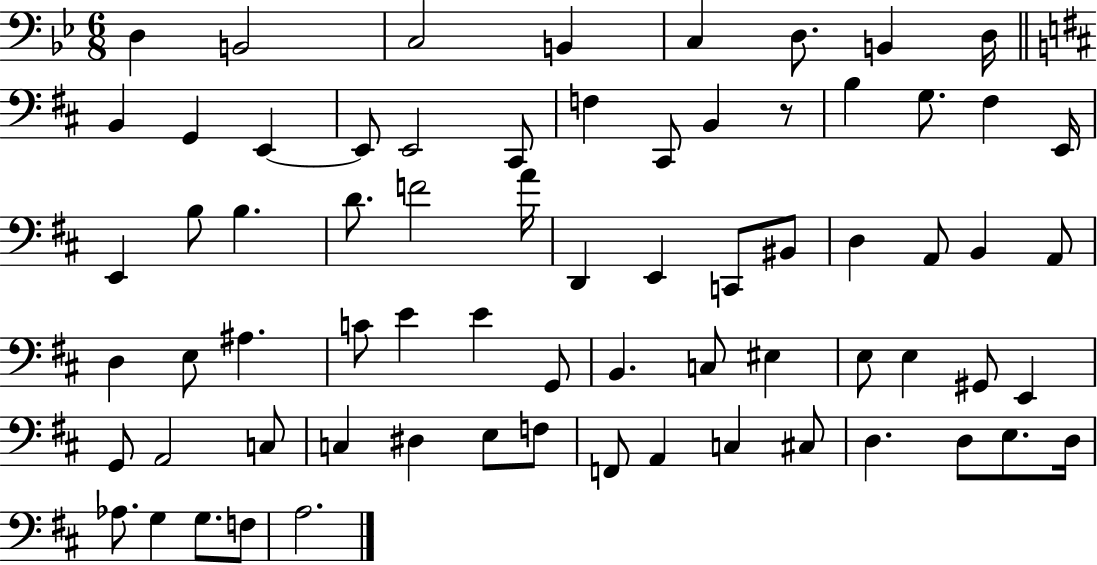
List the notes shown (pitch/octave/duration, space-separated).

D3/q B2/h C3/h B2/q C3/q D3/e. B2/q D3/s B2/q G2/q E2/q E2/e E2/h C#2/e F3/q C#2/e B2/q R/e B3/q G3/e. F#3/q E2/s E2/q B3/e B3/q. D4/e. F4/h A4/s D2/q E2/q C2/e B#2/e D3/q A2/e B2/q A2/e D3/q E3/e A#3/q. C4/e E4/q E4/q G2/e B2/q. C3/e E#3/q E3/e E3/q G#2/e E2/q G2/e A2/h C3/e C3/q D#3/q E3/e F3/e F2/e A2/q C3/q C#3/e D3/q. D3/e E3/e. D3/s Ab3/e. G3/q G3/e. F3/e A3/h.